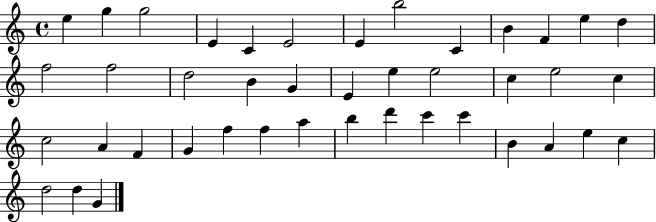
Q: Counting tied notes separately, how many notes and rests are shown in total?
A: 42